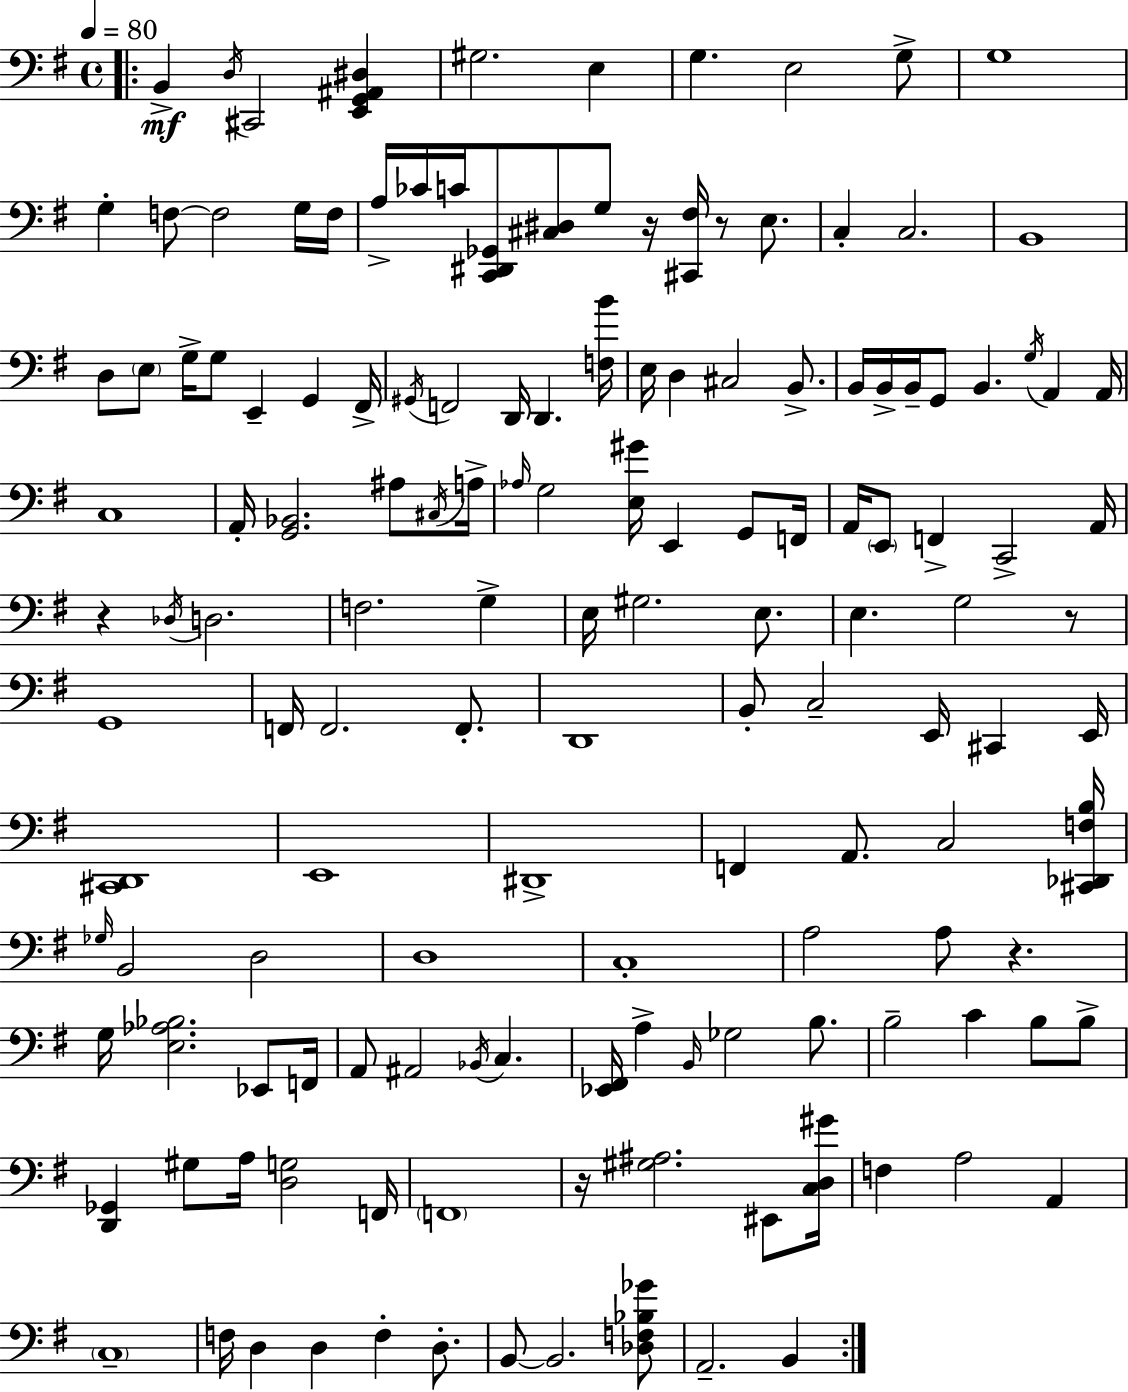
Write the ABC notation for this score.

X:1
T:
M:C
L:1/8
Q:1/4=80
K:G clef=bass
|: !mf!!accent!B,,2 {/D,/2} ^C,,4 [E,,G,,^A,,^D,]2 | ^G,6 E,2 | G,3 E,4 !accent!G, | G,8 |
.G,2 =F,- =F,4 G,/2 =F,/2 | !accent!A,/2 _C/2 =C/2 [=C,,^D,,_G,,] [^C,^D,] =G, z/2 [^C,,F,]/2 z E,3/2 | .C,2 C,6 | B,,8 |
D, E, !accent!G,/2 G, !tenuto!E,,2 G,,2 !accent!F,,/2 | {/^G,,/2} =F,,4 D,,/2 D,,3 [=F,B]/2 | E,/2 D,2 ^C,4 !accent!B,,3/2 | B,,/2 !accent!B,,/2 !tenuto!B,,/2 G,, B,,3 {/G,/2} A,,2 A,,/2 |
C,8 | .A,,/2 [G,,_B,,]6 ^A, {/^C,/2} !accent!=A,/2 | {_A,/2} G,4 [E,^G]/2 E,,2 =G,, =F,,/2 | A,,/2 E,, !accent!=F,,2 !accent!C,,4 A,,/2 |
z2 {/_D,/2} =D,6 | =F,6 !accent!G,2 | E,/2 ^G,6 E,3/2 | E,3 G,4 z |
G,,8 | =F,,/2 =F,,6 .=F,,3/2 | D,,8 | .B,, !tenuto!C,4 E,,/2 ^C,,2 E,,/2 |
[^C,,D,,]8 | E,,8 | !accent!^D,,8 | =F,,2 A,,3/2 C,4 [^C,,_D,,=F,B,]/2 |
{_G,/2} B,,4 D,4 | D,8 | .C,8 | A,4 A, z3 |
G,/2 [E,_A,_B,]6 _E,, =F,,/2 | A,, ^A,,4 {/_B,,/2} C,3 | [_E,,F,,]/2 !accent!A,2 {B,,/2} _G,4 B,3/2 | !tenuto!B,4 C2 B, !accent!B, |
[D,,_G,,]2 ^G, A,/2 [D,=G,]4 =F,,/2 | =F,,8 | z/2 [^G,^A,]6 ^E,, [C,D,^G]/2 | =F,2 A,4 A,,2 |
!tenuto!C,8 | =F,/2 D,2 D,2 .=F,2 .D,3/2 | B,,- B,,6 [_D,=F,_B,_G] | !tenuto!A,,6 B,,2 :|